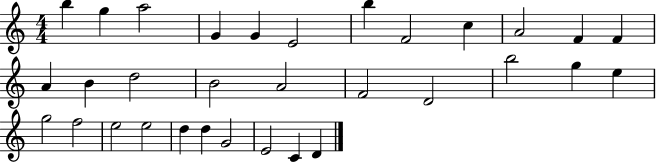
{
  \clef treble
  \numericTimeSignature
  \time 4/4
  \key c \major
  b''4 g''4 a''2 | g'4 g'4 e'2 | b''4 f'2 c''4 | a'2 f'4 f'4 | \break a'4 b'4 d''2 | b'2 a'2 | f'2 d'2 | b''2 g''4 e''4 | \break g''2 f''2 | e''2 e''2 | d''4 d''4 g'2 | e'2 c'4 d'4 | \break \bar "|."
}